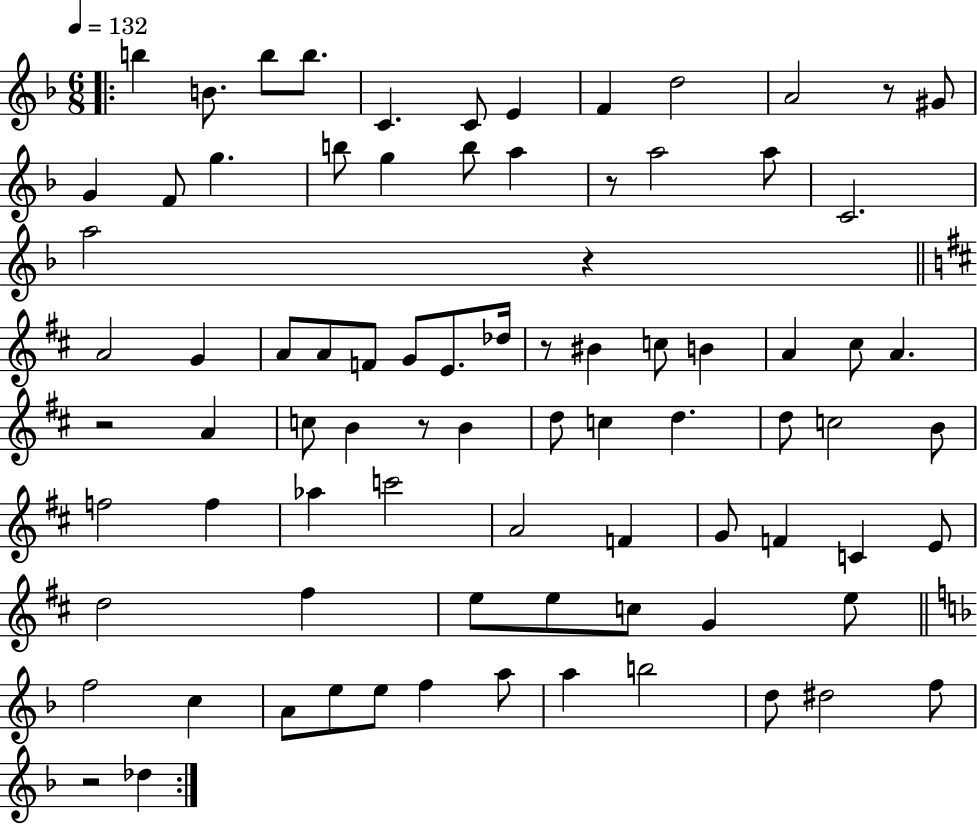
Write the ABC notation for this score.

X:1
T:
M:6/8
L:1/8
Q:1/4=132
K:F
|: =b2 =B3/2 =b =b3/2 | C3 C E2 | F2 d4 | A4 z ^G |
G2 F g3 | =b g2 =b a2 | z a4 a | C6 |
a4 z2 ||
K:D
A4 G2 | A A =F G E3/2 _d/2 | z ^B2 =c =B2 | A2 c A3 |
z4 A2 | =c B2 z B2 | d =c2 d3 | d =c4 B |
=f4 =f2 | _a2 =c'4 | A4 =F2 | G =F2 =C2 E |
d4 f2 | e e =c G2 e ||
K:F
f4 c2 | A e e f2 a | a2 =b4 | d ^d4 f |
z4 _d2 :|